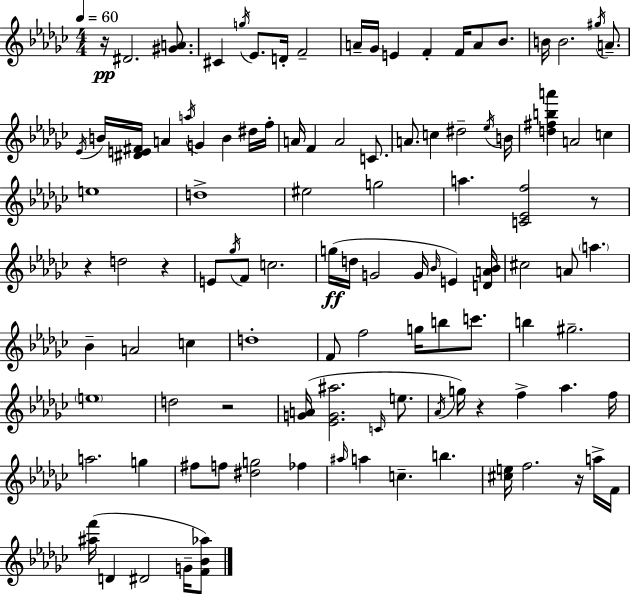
R/s D#4/h. [G#4,A4]/e. C#4/q {G5/s} Eb4/e. D4/s F4/h A4/s Gb4/s E4/q F4/q F4/s A4/e Bb4/e. B4/s B4/h. {G#5/s} A4/e. {Eb4/s} B4/s [D#4,E4,F#4]/s A4/q {A5/s} G4/q B4/q D#5/s F5/s A4/s F4/q A4/h C4/e. A4/e. C5/q D#5/h {Eb5/s} B4/s [D5,F#5,B5,A6]/q A4/h C5/q E5/w D5/w E#5/h G5/h A5/q. [C4,Eb4,F5]/h R/e R/q D5/h R/q E4/e {Gb5/s} F4/e C5/h. G5/s D5/s G4/h G4/s {Bb4/s} E4/q [D4,A4,Bb4]/s C#5/h A4/e A5/q. Bb4/q A4/h C5/q D5/w F4/e F5/h G5/s B5/e C6/e. B5/q G#5/h. E5/w D5/h R/h [G4,A4]/s [Eb4,G4,A#5]/h. {C4/s} E5/e. {Ab4/s} G5/s R/q F5/q Ab5/q. F5/s A5/h. G5/q F#5/e F5/e [D#5,G5]/h Fb5/q {A#5/s} A5/q C5/q. B5/q. [C#5,E5]/s F5/h. R/s A5/s F4/s [A#5,F6]/s D4/q D#4/h G4/s [F4,Bb4,Ab5]/e